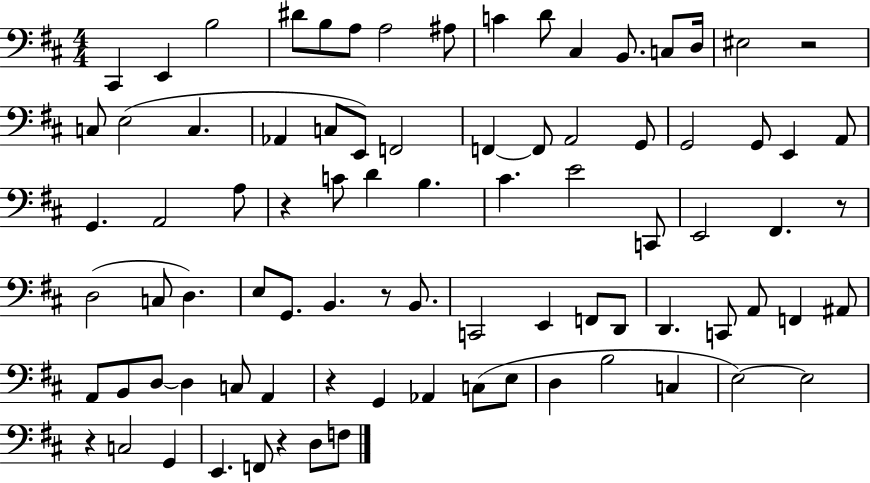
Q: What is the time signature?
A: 4/4